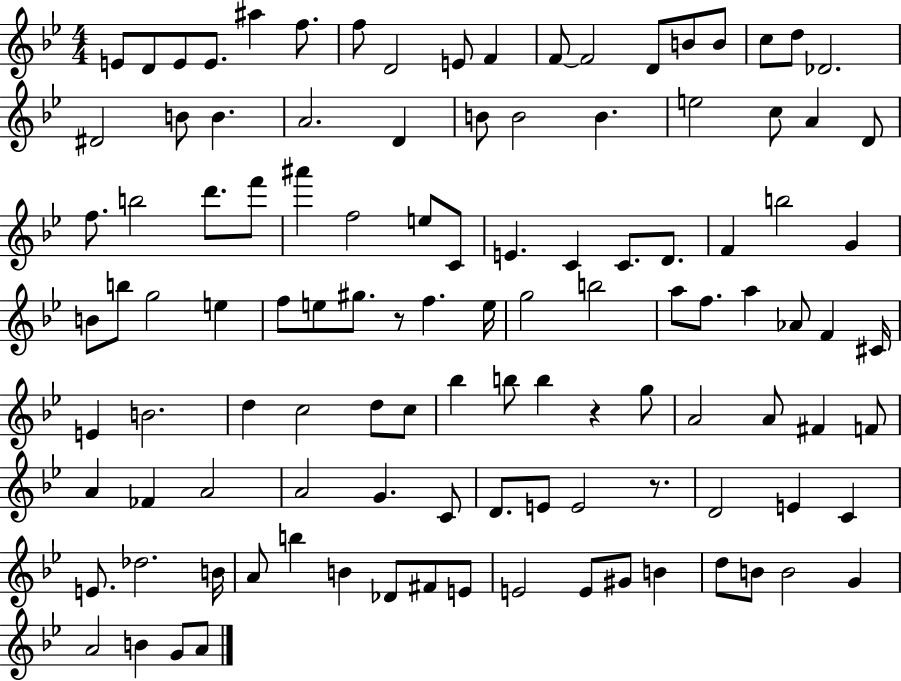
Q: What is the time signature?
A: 4/4